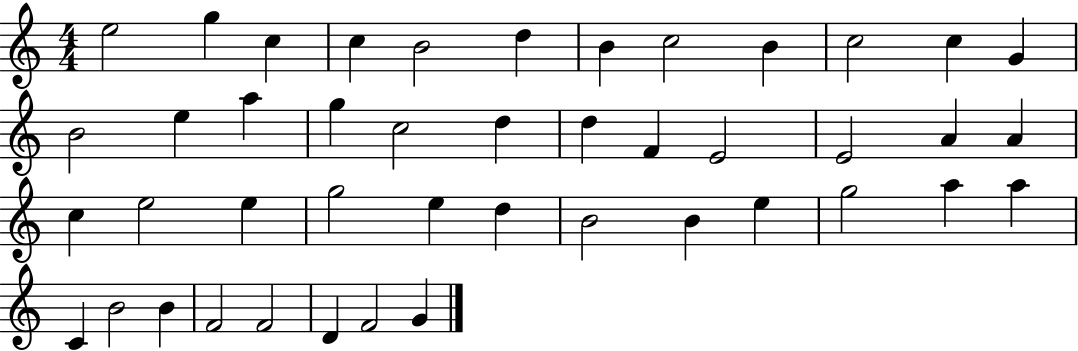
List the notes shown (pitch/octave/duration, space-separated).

E5/h G5/q C5/q C5/q B4/h D5/q B4/q C5/h B4/q C5/h C5/q G4/q B4/h E5/q A5/q G5/q C5/h D5/q D5/q F4/q E4/h E4/h A4/q A4/q C5/q E5/h E5/q G5/h E5/q D5/q B4/h B4/q E5/q G5/h A5/q A5/q C4/q B4/h B4/q F4/h F4/h D4/q F4/h G4/q